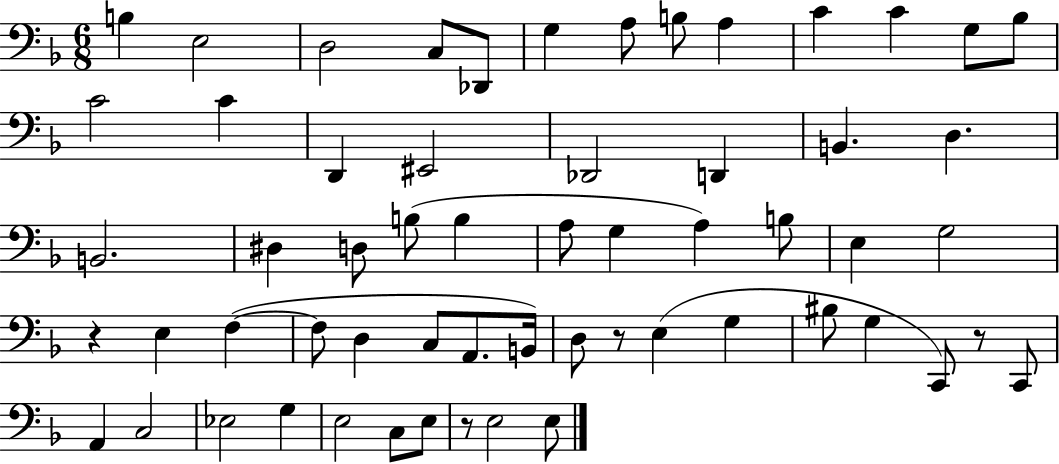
{
  \clef bass
  \numericTimeSignature
  \time 6/8
  \key f \major
  b4 e2 | d2 c8 des,8 | g4 a8 b8 a4 | c'4 c'4 g8 bes8 | \break c'2 c'4 | d,4 eis,2 | des,2 d,4 | b,4. d4. | \break b,2. | dis4 d8 b8( b4 | a8 g4 a4) b8 | e4 g2 | \break r4 e4 f4~( | f8 d4 c8 a,8. b,16) | d8 r8 e4( g4 | bis8 g4 c,8) r8 c,8 | \break a,4 c2 | ees2 g4 | e2 c8 e8 | r8 e2 e8 | \break \bar "|."
}